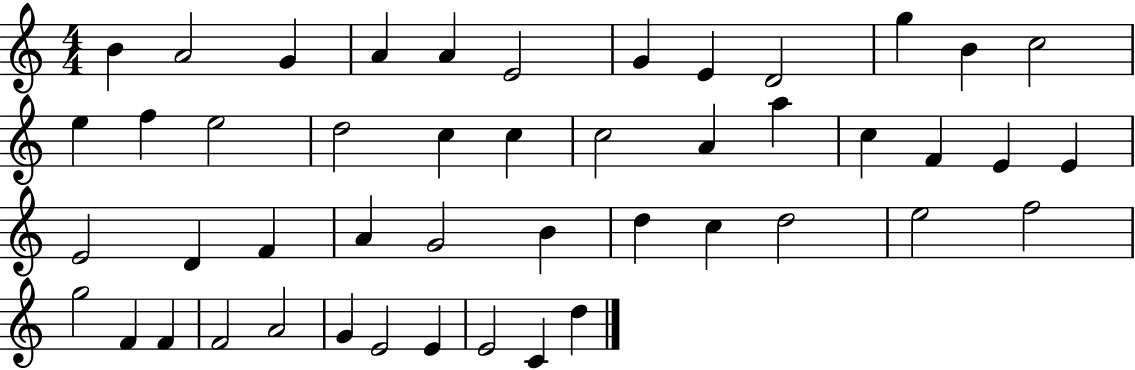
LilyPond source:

{
  \clef treble
  \numericTimeSignature
  \time 4/4
  \key c \major
  b'4 a'2 g'4 | a'4 a'4 e'2 | g'4 e'4 d'2 | g''4 b'4 c''2 | \break e''4 f''4 e''2 | d''2 c''4 c''4 | c''2 a'4 a''4 | c''4 f'4 e'4 e'4 | \break e'2 d'4 f'4 | a'4 g'2 b'4 | d''4 c''4 d''2 | e''2 f''2 | \break g''2 f'4 f'4 | f'2 a'2 | g'4 e'2 e'4 | e'2 c'4 d''4 | \break \bar "|."
}